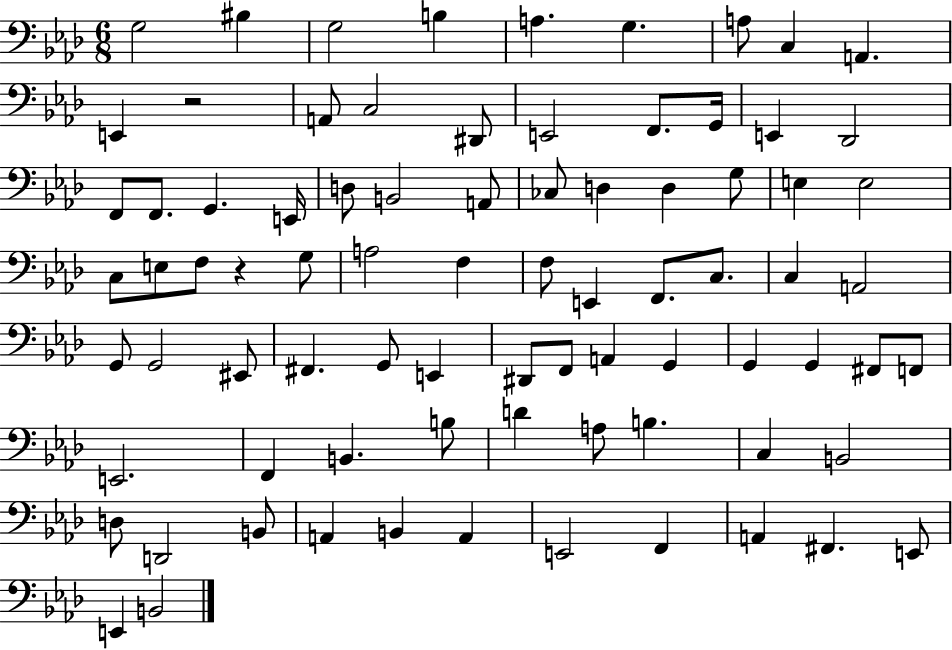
{
  \clef bass
  \numericTimeSignature
  \time 6/8
  \key aes \major
  g2 bis4 | g2 b4 | a4. g4. | a8 c4 a,4. | \break e,4 r2 | a,8 c2 dis,8 | e,2 f,8. g,16 | e,4 des,2 | \break f,8 f,8. g,4. e,16 | d8 b,2 a,8 | ces8 d4 d4 g8 | e4 e2 | \break c8 e8 f8 r4 g8 | a2 f4 | f8 e,4 f,8. c8. | c4 a,2 | \break g,8 g,2 eis,8 | fis,4. g,8 e,4 | dis,8 f,8 a,4 g,4 | g,4 g,4 fis,8 f,8 | \break e,2. | f,4 b,4. b8 | d'4 a8 b4. | c4 b,2 | \break d8 d,2 b,8 | a,4 b,4 a,4 | e,2 f,4 | a,4 fis,4. e,8 | \break e,4 b,2 | \bar "|."
}